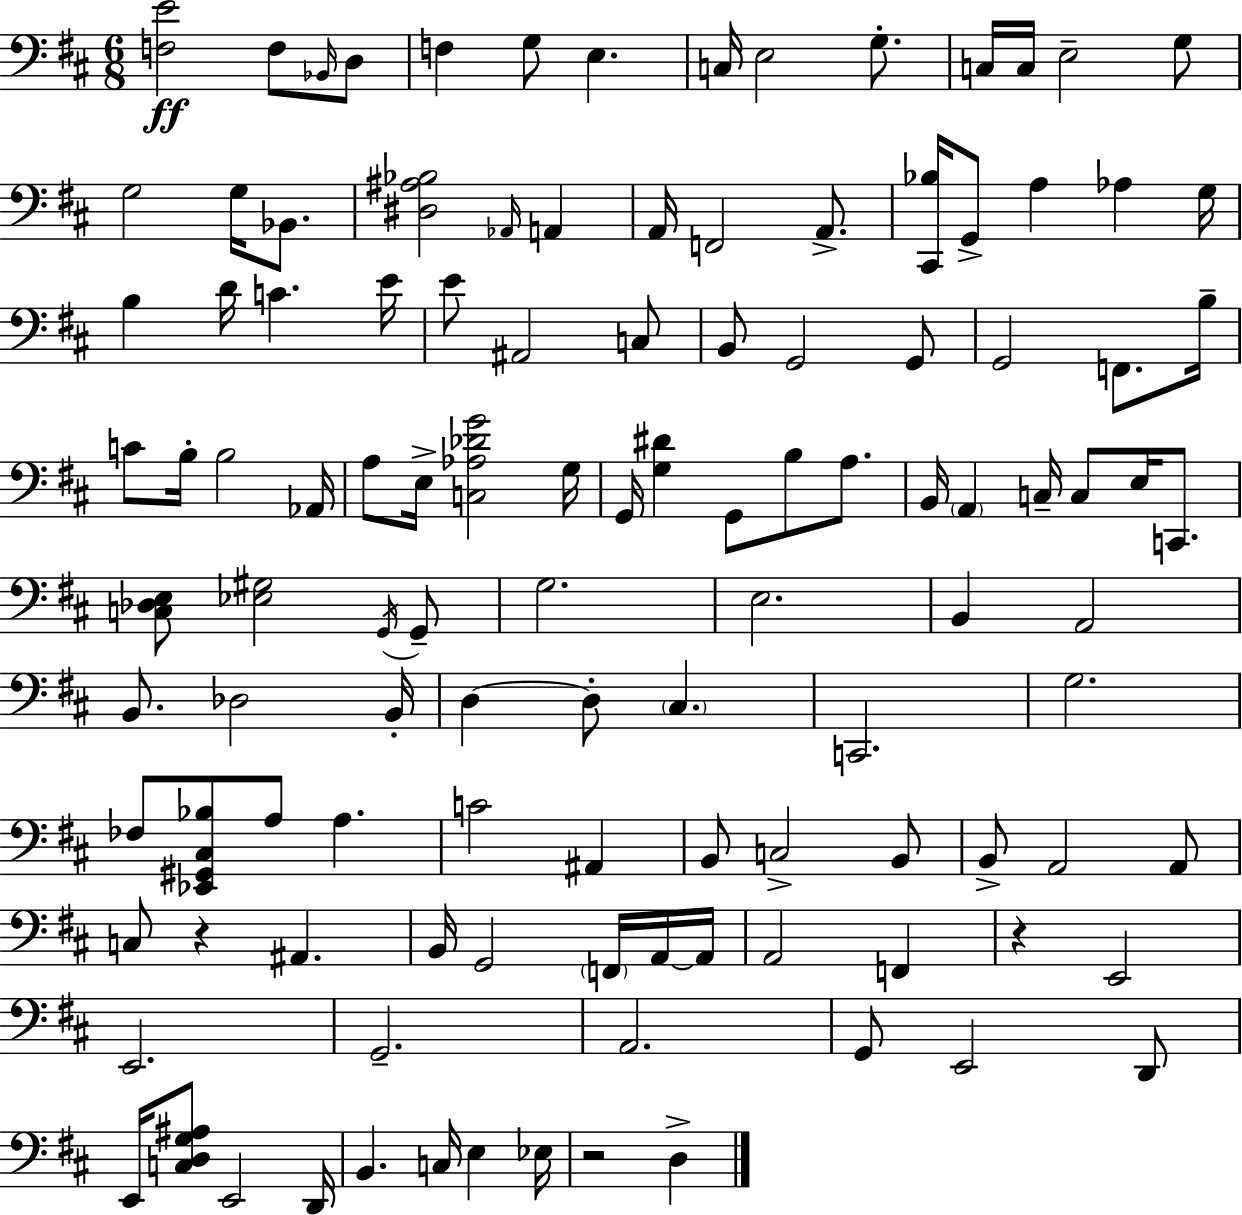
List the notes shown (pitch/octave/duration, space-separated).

[F3,E4]/h F3/e {Bb2/s} D3/e F3/q G3/e E3/q. C3/s E3/h G3/e. C3/s C3/s E3/h G3/e G3/h G3/s Bb2/e. [D#3,A#3,Bb3]/h {Ab2/s} A2/q A2/s F2/h A2/e. [C#2,Bb3]/s G2/e A3/q Ab3/q G3/s B3/q D4/s C4/q. E4/s E4/e A#2/h C3/e B2/e G2/h G2/e G2/h F2/e. B3/s C4/e B3/s B3/h Ab2/s A3/e E3/s [C3,Ab3,Db4,G4]/h G3/s G2/s [G3,D#4]/q G2/e B3/e A3/e. B2/s A2/q C3/s C3/e E3/s C2/e. [C3,Db3,E3]/e [Eb3,G#3]/h {G2/s} G2/e G3/h. E3/h. B2/q A2/h B2/e. Db3/h B2/s D3/q D3/e C#3/q. C2/h. G3/h. Fb3/e [Eb2,G#2,C#3,Bb3]/e A3/e A3/q. C4/h A#2/q B2/e C3/h B2/e B2/e A2/h A2/e C3/e R/q A#2/q. B2/s G2/h F2/s A2/s A2/s A2/h F2/q R/q E2/h E2/h. G2/h. A2/h. G2/e E2/h D2/e E2/s [C3,D3,G3,A#3]/e E2/h D2/s B2/q. C3/s E3/q Eb3/s R/h D3/q